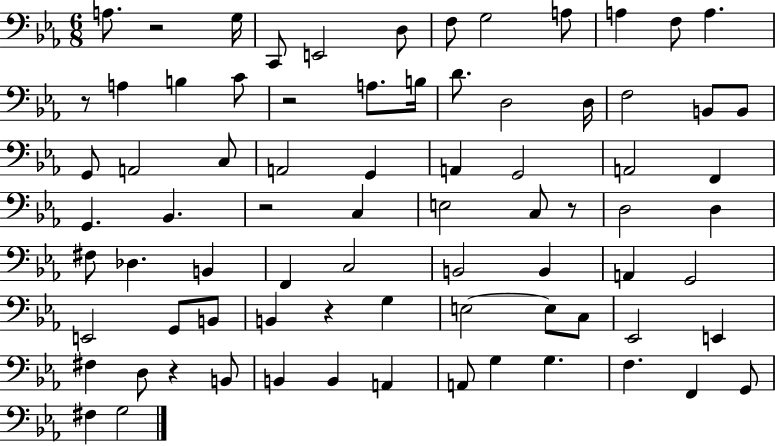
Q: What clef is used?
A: bass